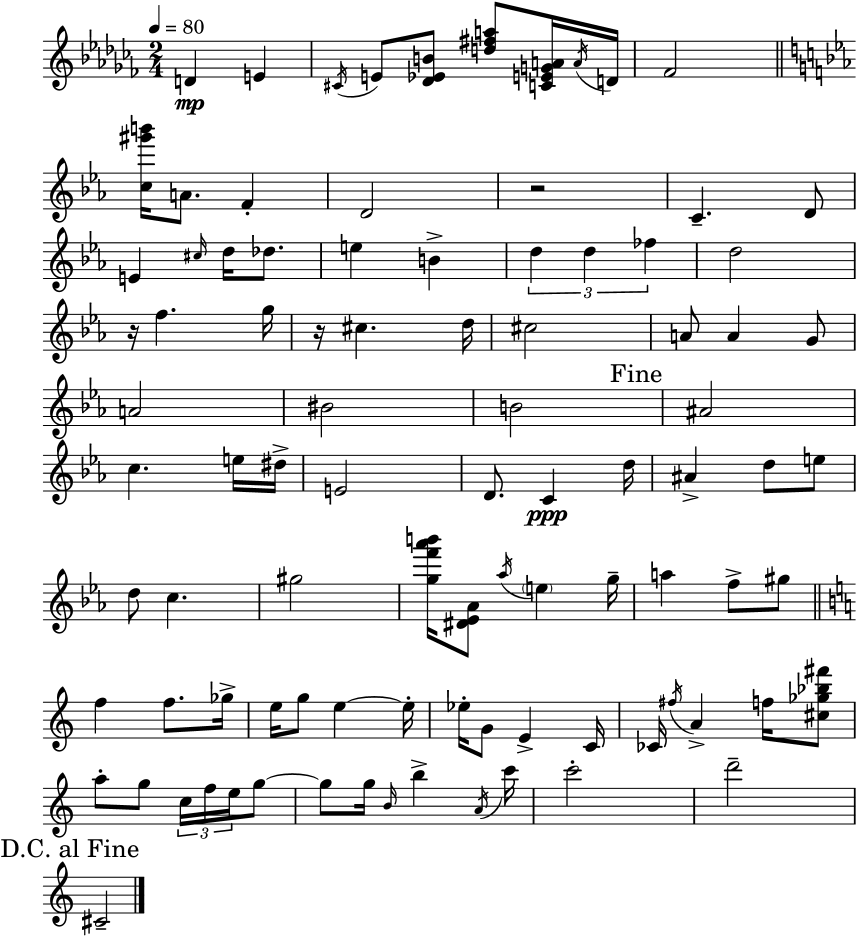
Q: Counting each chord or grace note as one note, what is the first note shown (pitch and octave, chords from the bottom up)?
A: D4